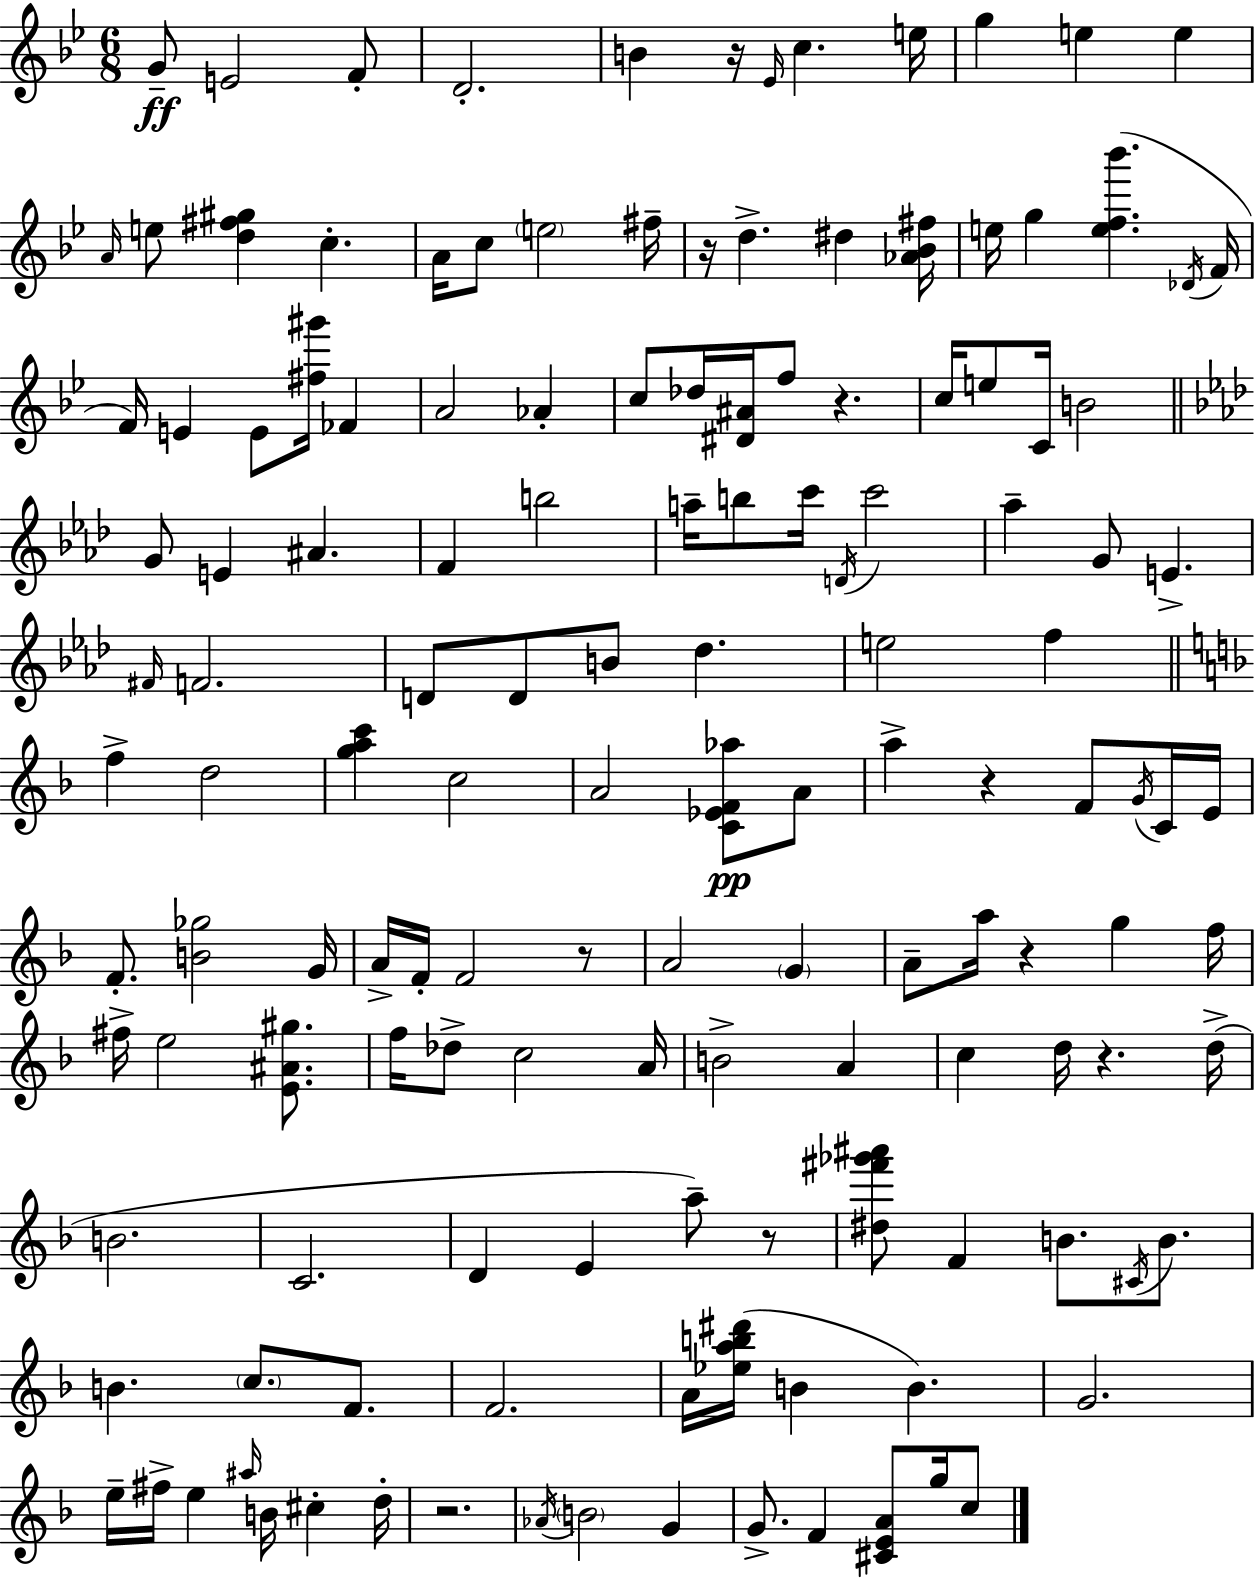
{
  \clef treble
  \numericTimeSignature
  \time 6/8
  \key bes \major
  g'8--\ff e'2 f'8-. | d'2.-. | b'4 r16 \grace { ees'16 } c''4. e''16 | g''4 e''4 e''4 | \break \grace { a'16 } e''8 <d'' fis'' gis''>4 c''4.-. | a'16 c''8 \parenthesize e''2 fis''16-- | r16 d''4.-> dis''4 <aes' bes' fis''>16 | e''16 g''4 <e'' f'' bes'''>4.( \acciaccatura { des'16 } f'16 | \break f'16) e'4 e'8 <fis'' gis'''>16 fes'4 | a'2 aes'4-. | c''8 des''16 <dis' ais'>16 f''8 r4. | c''16 e''8 c'16 b'2 | \break \bar "||" \break \key f \minor g'8 e'4 ais'4. | f'4 b''2 | a''16-- b''8 c'''16 \acciaccatura { d'16 } c'''2 | aes''4-- g'8 e'4.-> | \break \grace { fis'16 } f'2. | d'8 d'8 b'8 des''4. | e''2 f''4 | \bar "||" \break \key d \minor f''4-> d''2 | <g'' a'' c'''>4 c''2 | a'2 <c' ees' f' aes''>8\pp a'8 | a''4-> r4 f'8 \acciaccatura { g'16 } c'16 e'16 | \break f'8.-. <b' ges''>2 g'16 | a'16-> f'16-. f'2 r8 | a'2 \parenthesize g'4 | a'8-- a''16 r4 g''4 f''16 | \break fis''16-> e''2 <e' ais' gis''>8. | f''16 des''8-> c''2 a'16 | b'2-> a'4 | c''4 d''16 r4. d''16->( | \break b'2. | c'2. | d'4 e'4 a''8--) r8 | <dis'' fis''' ges''' ais'''>8 f'4 b'8. \acciaccatura { cis'16 } b'8. | \break b'4. \parenthesize c''8. f'8. | f'2. | a'16 <ees'' a'' b'' dis'''>16( b'4 b'4.) | g'2. | \break e''16-- fis''16-> e''4 \grace { ais''16 } b'16 cis''4-. d''16-. | r2. | \acciaccatura { aes'16 } \parenthesize b'2 g'4 | g'8.-> f'4 <cis' e' a'>8 g''16 c''8 | \break \bar "|."
}